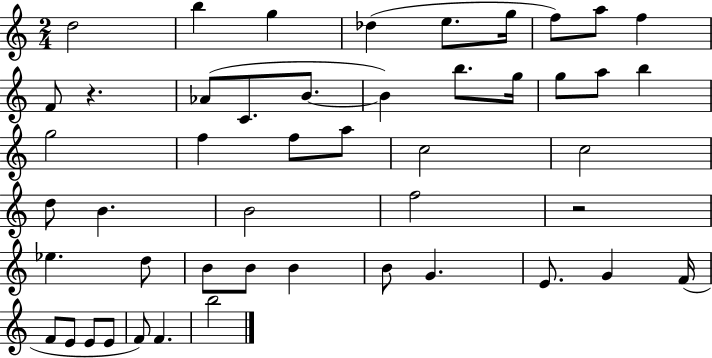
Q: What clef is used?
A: treble